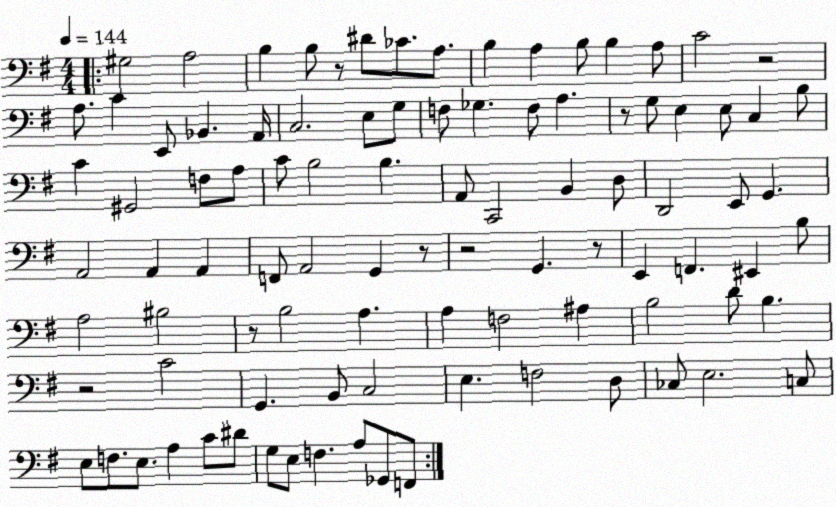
X:1
T:
M:4/4
L:1/8
Q:1/4=144
K:G clef=bass
|: ^G,4 A,4 | B,2 B, z ^D _C3/2 A,3/2 | B,2 A,2 B, B,2 A, | C4 z4 |
A,3/2 C2 E,, _B,,3 A,,/2 | C,6 E, G, | =F, _G,3 =F, A,3 | z G, E,2 E, C,2 B, |
C2 ^G,,4 =F, A, | C B,4 B,3 | A,, C,,4 B,,2 D, | D,,4 E,, G,,3 |
A,,4 A,,2 A,,2 | =F,, A,,4 G,,2 z | z4 G,,3 z | E,,2 =F,,3 ^E,,2 B, |
A,4 ^B,4 | z B,4 A,3 | A,2 =F,4 ^A,2 | B,4 D B,3 |
z4 C4 | G,,3 B,, C,4 | E,3 =F,4 D, | _C, E,6 =C, |
E, =F,3/2 E,3/2 A,2 C ^D | G, E, =F,3 A, _G,, =F,, :|